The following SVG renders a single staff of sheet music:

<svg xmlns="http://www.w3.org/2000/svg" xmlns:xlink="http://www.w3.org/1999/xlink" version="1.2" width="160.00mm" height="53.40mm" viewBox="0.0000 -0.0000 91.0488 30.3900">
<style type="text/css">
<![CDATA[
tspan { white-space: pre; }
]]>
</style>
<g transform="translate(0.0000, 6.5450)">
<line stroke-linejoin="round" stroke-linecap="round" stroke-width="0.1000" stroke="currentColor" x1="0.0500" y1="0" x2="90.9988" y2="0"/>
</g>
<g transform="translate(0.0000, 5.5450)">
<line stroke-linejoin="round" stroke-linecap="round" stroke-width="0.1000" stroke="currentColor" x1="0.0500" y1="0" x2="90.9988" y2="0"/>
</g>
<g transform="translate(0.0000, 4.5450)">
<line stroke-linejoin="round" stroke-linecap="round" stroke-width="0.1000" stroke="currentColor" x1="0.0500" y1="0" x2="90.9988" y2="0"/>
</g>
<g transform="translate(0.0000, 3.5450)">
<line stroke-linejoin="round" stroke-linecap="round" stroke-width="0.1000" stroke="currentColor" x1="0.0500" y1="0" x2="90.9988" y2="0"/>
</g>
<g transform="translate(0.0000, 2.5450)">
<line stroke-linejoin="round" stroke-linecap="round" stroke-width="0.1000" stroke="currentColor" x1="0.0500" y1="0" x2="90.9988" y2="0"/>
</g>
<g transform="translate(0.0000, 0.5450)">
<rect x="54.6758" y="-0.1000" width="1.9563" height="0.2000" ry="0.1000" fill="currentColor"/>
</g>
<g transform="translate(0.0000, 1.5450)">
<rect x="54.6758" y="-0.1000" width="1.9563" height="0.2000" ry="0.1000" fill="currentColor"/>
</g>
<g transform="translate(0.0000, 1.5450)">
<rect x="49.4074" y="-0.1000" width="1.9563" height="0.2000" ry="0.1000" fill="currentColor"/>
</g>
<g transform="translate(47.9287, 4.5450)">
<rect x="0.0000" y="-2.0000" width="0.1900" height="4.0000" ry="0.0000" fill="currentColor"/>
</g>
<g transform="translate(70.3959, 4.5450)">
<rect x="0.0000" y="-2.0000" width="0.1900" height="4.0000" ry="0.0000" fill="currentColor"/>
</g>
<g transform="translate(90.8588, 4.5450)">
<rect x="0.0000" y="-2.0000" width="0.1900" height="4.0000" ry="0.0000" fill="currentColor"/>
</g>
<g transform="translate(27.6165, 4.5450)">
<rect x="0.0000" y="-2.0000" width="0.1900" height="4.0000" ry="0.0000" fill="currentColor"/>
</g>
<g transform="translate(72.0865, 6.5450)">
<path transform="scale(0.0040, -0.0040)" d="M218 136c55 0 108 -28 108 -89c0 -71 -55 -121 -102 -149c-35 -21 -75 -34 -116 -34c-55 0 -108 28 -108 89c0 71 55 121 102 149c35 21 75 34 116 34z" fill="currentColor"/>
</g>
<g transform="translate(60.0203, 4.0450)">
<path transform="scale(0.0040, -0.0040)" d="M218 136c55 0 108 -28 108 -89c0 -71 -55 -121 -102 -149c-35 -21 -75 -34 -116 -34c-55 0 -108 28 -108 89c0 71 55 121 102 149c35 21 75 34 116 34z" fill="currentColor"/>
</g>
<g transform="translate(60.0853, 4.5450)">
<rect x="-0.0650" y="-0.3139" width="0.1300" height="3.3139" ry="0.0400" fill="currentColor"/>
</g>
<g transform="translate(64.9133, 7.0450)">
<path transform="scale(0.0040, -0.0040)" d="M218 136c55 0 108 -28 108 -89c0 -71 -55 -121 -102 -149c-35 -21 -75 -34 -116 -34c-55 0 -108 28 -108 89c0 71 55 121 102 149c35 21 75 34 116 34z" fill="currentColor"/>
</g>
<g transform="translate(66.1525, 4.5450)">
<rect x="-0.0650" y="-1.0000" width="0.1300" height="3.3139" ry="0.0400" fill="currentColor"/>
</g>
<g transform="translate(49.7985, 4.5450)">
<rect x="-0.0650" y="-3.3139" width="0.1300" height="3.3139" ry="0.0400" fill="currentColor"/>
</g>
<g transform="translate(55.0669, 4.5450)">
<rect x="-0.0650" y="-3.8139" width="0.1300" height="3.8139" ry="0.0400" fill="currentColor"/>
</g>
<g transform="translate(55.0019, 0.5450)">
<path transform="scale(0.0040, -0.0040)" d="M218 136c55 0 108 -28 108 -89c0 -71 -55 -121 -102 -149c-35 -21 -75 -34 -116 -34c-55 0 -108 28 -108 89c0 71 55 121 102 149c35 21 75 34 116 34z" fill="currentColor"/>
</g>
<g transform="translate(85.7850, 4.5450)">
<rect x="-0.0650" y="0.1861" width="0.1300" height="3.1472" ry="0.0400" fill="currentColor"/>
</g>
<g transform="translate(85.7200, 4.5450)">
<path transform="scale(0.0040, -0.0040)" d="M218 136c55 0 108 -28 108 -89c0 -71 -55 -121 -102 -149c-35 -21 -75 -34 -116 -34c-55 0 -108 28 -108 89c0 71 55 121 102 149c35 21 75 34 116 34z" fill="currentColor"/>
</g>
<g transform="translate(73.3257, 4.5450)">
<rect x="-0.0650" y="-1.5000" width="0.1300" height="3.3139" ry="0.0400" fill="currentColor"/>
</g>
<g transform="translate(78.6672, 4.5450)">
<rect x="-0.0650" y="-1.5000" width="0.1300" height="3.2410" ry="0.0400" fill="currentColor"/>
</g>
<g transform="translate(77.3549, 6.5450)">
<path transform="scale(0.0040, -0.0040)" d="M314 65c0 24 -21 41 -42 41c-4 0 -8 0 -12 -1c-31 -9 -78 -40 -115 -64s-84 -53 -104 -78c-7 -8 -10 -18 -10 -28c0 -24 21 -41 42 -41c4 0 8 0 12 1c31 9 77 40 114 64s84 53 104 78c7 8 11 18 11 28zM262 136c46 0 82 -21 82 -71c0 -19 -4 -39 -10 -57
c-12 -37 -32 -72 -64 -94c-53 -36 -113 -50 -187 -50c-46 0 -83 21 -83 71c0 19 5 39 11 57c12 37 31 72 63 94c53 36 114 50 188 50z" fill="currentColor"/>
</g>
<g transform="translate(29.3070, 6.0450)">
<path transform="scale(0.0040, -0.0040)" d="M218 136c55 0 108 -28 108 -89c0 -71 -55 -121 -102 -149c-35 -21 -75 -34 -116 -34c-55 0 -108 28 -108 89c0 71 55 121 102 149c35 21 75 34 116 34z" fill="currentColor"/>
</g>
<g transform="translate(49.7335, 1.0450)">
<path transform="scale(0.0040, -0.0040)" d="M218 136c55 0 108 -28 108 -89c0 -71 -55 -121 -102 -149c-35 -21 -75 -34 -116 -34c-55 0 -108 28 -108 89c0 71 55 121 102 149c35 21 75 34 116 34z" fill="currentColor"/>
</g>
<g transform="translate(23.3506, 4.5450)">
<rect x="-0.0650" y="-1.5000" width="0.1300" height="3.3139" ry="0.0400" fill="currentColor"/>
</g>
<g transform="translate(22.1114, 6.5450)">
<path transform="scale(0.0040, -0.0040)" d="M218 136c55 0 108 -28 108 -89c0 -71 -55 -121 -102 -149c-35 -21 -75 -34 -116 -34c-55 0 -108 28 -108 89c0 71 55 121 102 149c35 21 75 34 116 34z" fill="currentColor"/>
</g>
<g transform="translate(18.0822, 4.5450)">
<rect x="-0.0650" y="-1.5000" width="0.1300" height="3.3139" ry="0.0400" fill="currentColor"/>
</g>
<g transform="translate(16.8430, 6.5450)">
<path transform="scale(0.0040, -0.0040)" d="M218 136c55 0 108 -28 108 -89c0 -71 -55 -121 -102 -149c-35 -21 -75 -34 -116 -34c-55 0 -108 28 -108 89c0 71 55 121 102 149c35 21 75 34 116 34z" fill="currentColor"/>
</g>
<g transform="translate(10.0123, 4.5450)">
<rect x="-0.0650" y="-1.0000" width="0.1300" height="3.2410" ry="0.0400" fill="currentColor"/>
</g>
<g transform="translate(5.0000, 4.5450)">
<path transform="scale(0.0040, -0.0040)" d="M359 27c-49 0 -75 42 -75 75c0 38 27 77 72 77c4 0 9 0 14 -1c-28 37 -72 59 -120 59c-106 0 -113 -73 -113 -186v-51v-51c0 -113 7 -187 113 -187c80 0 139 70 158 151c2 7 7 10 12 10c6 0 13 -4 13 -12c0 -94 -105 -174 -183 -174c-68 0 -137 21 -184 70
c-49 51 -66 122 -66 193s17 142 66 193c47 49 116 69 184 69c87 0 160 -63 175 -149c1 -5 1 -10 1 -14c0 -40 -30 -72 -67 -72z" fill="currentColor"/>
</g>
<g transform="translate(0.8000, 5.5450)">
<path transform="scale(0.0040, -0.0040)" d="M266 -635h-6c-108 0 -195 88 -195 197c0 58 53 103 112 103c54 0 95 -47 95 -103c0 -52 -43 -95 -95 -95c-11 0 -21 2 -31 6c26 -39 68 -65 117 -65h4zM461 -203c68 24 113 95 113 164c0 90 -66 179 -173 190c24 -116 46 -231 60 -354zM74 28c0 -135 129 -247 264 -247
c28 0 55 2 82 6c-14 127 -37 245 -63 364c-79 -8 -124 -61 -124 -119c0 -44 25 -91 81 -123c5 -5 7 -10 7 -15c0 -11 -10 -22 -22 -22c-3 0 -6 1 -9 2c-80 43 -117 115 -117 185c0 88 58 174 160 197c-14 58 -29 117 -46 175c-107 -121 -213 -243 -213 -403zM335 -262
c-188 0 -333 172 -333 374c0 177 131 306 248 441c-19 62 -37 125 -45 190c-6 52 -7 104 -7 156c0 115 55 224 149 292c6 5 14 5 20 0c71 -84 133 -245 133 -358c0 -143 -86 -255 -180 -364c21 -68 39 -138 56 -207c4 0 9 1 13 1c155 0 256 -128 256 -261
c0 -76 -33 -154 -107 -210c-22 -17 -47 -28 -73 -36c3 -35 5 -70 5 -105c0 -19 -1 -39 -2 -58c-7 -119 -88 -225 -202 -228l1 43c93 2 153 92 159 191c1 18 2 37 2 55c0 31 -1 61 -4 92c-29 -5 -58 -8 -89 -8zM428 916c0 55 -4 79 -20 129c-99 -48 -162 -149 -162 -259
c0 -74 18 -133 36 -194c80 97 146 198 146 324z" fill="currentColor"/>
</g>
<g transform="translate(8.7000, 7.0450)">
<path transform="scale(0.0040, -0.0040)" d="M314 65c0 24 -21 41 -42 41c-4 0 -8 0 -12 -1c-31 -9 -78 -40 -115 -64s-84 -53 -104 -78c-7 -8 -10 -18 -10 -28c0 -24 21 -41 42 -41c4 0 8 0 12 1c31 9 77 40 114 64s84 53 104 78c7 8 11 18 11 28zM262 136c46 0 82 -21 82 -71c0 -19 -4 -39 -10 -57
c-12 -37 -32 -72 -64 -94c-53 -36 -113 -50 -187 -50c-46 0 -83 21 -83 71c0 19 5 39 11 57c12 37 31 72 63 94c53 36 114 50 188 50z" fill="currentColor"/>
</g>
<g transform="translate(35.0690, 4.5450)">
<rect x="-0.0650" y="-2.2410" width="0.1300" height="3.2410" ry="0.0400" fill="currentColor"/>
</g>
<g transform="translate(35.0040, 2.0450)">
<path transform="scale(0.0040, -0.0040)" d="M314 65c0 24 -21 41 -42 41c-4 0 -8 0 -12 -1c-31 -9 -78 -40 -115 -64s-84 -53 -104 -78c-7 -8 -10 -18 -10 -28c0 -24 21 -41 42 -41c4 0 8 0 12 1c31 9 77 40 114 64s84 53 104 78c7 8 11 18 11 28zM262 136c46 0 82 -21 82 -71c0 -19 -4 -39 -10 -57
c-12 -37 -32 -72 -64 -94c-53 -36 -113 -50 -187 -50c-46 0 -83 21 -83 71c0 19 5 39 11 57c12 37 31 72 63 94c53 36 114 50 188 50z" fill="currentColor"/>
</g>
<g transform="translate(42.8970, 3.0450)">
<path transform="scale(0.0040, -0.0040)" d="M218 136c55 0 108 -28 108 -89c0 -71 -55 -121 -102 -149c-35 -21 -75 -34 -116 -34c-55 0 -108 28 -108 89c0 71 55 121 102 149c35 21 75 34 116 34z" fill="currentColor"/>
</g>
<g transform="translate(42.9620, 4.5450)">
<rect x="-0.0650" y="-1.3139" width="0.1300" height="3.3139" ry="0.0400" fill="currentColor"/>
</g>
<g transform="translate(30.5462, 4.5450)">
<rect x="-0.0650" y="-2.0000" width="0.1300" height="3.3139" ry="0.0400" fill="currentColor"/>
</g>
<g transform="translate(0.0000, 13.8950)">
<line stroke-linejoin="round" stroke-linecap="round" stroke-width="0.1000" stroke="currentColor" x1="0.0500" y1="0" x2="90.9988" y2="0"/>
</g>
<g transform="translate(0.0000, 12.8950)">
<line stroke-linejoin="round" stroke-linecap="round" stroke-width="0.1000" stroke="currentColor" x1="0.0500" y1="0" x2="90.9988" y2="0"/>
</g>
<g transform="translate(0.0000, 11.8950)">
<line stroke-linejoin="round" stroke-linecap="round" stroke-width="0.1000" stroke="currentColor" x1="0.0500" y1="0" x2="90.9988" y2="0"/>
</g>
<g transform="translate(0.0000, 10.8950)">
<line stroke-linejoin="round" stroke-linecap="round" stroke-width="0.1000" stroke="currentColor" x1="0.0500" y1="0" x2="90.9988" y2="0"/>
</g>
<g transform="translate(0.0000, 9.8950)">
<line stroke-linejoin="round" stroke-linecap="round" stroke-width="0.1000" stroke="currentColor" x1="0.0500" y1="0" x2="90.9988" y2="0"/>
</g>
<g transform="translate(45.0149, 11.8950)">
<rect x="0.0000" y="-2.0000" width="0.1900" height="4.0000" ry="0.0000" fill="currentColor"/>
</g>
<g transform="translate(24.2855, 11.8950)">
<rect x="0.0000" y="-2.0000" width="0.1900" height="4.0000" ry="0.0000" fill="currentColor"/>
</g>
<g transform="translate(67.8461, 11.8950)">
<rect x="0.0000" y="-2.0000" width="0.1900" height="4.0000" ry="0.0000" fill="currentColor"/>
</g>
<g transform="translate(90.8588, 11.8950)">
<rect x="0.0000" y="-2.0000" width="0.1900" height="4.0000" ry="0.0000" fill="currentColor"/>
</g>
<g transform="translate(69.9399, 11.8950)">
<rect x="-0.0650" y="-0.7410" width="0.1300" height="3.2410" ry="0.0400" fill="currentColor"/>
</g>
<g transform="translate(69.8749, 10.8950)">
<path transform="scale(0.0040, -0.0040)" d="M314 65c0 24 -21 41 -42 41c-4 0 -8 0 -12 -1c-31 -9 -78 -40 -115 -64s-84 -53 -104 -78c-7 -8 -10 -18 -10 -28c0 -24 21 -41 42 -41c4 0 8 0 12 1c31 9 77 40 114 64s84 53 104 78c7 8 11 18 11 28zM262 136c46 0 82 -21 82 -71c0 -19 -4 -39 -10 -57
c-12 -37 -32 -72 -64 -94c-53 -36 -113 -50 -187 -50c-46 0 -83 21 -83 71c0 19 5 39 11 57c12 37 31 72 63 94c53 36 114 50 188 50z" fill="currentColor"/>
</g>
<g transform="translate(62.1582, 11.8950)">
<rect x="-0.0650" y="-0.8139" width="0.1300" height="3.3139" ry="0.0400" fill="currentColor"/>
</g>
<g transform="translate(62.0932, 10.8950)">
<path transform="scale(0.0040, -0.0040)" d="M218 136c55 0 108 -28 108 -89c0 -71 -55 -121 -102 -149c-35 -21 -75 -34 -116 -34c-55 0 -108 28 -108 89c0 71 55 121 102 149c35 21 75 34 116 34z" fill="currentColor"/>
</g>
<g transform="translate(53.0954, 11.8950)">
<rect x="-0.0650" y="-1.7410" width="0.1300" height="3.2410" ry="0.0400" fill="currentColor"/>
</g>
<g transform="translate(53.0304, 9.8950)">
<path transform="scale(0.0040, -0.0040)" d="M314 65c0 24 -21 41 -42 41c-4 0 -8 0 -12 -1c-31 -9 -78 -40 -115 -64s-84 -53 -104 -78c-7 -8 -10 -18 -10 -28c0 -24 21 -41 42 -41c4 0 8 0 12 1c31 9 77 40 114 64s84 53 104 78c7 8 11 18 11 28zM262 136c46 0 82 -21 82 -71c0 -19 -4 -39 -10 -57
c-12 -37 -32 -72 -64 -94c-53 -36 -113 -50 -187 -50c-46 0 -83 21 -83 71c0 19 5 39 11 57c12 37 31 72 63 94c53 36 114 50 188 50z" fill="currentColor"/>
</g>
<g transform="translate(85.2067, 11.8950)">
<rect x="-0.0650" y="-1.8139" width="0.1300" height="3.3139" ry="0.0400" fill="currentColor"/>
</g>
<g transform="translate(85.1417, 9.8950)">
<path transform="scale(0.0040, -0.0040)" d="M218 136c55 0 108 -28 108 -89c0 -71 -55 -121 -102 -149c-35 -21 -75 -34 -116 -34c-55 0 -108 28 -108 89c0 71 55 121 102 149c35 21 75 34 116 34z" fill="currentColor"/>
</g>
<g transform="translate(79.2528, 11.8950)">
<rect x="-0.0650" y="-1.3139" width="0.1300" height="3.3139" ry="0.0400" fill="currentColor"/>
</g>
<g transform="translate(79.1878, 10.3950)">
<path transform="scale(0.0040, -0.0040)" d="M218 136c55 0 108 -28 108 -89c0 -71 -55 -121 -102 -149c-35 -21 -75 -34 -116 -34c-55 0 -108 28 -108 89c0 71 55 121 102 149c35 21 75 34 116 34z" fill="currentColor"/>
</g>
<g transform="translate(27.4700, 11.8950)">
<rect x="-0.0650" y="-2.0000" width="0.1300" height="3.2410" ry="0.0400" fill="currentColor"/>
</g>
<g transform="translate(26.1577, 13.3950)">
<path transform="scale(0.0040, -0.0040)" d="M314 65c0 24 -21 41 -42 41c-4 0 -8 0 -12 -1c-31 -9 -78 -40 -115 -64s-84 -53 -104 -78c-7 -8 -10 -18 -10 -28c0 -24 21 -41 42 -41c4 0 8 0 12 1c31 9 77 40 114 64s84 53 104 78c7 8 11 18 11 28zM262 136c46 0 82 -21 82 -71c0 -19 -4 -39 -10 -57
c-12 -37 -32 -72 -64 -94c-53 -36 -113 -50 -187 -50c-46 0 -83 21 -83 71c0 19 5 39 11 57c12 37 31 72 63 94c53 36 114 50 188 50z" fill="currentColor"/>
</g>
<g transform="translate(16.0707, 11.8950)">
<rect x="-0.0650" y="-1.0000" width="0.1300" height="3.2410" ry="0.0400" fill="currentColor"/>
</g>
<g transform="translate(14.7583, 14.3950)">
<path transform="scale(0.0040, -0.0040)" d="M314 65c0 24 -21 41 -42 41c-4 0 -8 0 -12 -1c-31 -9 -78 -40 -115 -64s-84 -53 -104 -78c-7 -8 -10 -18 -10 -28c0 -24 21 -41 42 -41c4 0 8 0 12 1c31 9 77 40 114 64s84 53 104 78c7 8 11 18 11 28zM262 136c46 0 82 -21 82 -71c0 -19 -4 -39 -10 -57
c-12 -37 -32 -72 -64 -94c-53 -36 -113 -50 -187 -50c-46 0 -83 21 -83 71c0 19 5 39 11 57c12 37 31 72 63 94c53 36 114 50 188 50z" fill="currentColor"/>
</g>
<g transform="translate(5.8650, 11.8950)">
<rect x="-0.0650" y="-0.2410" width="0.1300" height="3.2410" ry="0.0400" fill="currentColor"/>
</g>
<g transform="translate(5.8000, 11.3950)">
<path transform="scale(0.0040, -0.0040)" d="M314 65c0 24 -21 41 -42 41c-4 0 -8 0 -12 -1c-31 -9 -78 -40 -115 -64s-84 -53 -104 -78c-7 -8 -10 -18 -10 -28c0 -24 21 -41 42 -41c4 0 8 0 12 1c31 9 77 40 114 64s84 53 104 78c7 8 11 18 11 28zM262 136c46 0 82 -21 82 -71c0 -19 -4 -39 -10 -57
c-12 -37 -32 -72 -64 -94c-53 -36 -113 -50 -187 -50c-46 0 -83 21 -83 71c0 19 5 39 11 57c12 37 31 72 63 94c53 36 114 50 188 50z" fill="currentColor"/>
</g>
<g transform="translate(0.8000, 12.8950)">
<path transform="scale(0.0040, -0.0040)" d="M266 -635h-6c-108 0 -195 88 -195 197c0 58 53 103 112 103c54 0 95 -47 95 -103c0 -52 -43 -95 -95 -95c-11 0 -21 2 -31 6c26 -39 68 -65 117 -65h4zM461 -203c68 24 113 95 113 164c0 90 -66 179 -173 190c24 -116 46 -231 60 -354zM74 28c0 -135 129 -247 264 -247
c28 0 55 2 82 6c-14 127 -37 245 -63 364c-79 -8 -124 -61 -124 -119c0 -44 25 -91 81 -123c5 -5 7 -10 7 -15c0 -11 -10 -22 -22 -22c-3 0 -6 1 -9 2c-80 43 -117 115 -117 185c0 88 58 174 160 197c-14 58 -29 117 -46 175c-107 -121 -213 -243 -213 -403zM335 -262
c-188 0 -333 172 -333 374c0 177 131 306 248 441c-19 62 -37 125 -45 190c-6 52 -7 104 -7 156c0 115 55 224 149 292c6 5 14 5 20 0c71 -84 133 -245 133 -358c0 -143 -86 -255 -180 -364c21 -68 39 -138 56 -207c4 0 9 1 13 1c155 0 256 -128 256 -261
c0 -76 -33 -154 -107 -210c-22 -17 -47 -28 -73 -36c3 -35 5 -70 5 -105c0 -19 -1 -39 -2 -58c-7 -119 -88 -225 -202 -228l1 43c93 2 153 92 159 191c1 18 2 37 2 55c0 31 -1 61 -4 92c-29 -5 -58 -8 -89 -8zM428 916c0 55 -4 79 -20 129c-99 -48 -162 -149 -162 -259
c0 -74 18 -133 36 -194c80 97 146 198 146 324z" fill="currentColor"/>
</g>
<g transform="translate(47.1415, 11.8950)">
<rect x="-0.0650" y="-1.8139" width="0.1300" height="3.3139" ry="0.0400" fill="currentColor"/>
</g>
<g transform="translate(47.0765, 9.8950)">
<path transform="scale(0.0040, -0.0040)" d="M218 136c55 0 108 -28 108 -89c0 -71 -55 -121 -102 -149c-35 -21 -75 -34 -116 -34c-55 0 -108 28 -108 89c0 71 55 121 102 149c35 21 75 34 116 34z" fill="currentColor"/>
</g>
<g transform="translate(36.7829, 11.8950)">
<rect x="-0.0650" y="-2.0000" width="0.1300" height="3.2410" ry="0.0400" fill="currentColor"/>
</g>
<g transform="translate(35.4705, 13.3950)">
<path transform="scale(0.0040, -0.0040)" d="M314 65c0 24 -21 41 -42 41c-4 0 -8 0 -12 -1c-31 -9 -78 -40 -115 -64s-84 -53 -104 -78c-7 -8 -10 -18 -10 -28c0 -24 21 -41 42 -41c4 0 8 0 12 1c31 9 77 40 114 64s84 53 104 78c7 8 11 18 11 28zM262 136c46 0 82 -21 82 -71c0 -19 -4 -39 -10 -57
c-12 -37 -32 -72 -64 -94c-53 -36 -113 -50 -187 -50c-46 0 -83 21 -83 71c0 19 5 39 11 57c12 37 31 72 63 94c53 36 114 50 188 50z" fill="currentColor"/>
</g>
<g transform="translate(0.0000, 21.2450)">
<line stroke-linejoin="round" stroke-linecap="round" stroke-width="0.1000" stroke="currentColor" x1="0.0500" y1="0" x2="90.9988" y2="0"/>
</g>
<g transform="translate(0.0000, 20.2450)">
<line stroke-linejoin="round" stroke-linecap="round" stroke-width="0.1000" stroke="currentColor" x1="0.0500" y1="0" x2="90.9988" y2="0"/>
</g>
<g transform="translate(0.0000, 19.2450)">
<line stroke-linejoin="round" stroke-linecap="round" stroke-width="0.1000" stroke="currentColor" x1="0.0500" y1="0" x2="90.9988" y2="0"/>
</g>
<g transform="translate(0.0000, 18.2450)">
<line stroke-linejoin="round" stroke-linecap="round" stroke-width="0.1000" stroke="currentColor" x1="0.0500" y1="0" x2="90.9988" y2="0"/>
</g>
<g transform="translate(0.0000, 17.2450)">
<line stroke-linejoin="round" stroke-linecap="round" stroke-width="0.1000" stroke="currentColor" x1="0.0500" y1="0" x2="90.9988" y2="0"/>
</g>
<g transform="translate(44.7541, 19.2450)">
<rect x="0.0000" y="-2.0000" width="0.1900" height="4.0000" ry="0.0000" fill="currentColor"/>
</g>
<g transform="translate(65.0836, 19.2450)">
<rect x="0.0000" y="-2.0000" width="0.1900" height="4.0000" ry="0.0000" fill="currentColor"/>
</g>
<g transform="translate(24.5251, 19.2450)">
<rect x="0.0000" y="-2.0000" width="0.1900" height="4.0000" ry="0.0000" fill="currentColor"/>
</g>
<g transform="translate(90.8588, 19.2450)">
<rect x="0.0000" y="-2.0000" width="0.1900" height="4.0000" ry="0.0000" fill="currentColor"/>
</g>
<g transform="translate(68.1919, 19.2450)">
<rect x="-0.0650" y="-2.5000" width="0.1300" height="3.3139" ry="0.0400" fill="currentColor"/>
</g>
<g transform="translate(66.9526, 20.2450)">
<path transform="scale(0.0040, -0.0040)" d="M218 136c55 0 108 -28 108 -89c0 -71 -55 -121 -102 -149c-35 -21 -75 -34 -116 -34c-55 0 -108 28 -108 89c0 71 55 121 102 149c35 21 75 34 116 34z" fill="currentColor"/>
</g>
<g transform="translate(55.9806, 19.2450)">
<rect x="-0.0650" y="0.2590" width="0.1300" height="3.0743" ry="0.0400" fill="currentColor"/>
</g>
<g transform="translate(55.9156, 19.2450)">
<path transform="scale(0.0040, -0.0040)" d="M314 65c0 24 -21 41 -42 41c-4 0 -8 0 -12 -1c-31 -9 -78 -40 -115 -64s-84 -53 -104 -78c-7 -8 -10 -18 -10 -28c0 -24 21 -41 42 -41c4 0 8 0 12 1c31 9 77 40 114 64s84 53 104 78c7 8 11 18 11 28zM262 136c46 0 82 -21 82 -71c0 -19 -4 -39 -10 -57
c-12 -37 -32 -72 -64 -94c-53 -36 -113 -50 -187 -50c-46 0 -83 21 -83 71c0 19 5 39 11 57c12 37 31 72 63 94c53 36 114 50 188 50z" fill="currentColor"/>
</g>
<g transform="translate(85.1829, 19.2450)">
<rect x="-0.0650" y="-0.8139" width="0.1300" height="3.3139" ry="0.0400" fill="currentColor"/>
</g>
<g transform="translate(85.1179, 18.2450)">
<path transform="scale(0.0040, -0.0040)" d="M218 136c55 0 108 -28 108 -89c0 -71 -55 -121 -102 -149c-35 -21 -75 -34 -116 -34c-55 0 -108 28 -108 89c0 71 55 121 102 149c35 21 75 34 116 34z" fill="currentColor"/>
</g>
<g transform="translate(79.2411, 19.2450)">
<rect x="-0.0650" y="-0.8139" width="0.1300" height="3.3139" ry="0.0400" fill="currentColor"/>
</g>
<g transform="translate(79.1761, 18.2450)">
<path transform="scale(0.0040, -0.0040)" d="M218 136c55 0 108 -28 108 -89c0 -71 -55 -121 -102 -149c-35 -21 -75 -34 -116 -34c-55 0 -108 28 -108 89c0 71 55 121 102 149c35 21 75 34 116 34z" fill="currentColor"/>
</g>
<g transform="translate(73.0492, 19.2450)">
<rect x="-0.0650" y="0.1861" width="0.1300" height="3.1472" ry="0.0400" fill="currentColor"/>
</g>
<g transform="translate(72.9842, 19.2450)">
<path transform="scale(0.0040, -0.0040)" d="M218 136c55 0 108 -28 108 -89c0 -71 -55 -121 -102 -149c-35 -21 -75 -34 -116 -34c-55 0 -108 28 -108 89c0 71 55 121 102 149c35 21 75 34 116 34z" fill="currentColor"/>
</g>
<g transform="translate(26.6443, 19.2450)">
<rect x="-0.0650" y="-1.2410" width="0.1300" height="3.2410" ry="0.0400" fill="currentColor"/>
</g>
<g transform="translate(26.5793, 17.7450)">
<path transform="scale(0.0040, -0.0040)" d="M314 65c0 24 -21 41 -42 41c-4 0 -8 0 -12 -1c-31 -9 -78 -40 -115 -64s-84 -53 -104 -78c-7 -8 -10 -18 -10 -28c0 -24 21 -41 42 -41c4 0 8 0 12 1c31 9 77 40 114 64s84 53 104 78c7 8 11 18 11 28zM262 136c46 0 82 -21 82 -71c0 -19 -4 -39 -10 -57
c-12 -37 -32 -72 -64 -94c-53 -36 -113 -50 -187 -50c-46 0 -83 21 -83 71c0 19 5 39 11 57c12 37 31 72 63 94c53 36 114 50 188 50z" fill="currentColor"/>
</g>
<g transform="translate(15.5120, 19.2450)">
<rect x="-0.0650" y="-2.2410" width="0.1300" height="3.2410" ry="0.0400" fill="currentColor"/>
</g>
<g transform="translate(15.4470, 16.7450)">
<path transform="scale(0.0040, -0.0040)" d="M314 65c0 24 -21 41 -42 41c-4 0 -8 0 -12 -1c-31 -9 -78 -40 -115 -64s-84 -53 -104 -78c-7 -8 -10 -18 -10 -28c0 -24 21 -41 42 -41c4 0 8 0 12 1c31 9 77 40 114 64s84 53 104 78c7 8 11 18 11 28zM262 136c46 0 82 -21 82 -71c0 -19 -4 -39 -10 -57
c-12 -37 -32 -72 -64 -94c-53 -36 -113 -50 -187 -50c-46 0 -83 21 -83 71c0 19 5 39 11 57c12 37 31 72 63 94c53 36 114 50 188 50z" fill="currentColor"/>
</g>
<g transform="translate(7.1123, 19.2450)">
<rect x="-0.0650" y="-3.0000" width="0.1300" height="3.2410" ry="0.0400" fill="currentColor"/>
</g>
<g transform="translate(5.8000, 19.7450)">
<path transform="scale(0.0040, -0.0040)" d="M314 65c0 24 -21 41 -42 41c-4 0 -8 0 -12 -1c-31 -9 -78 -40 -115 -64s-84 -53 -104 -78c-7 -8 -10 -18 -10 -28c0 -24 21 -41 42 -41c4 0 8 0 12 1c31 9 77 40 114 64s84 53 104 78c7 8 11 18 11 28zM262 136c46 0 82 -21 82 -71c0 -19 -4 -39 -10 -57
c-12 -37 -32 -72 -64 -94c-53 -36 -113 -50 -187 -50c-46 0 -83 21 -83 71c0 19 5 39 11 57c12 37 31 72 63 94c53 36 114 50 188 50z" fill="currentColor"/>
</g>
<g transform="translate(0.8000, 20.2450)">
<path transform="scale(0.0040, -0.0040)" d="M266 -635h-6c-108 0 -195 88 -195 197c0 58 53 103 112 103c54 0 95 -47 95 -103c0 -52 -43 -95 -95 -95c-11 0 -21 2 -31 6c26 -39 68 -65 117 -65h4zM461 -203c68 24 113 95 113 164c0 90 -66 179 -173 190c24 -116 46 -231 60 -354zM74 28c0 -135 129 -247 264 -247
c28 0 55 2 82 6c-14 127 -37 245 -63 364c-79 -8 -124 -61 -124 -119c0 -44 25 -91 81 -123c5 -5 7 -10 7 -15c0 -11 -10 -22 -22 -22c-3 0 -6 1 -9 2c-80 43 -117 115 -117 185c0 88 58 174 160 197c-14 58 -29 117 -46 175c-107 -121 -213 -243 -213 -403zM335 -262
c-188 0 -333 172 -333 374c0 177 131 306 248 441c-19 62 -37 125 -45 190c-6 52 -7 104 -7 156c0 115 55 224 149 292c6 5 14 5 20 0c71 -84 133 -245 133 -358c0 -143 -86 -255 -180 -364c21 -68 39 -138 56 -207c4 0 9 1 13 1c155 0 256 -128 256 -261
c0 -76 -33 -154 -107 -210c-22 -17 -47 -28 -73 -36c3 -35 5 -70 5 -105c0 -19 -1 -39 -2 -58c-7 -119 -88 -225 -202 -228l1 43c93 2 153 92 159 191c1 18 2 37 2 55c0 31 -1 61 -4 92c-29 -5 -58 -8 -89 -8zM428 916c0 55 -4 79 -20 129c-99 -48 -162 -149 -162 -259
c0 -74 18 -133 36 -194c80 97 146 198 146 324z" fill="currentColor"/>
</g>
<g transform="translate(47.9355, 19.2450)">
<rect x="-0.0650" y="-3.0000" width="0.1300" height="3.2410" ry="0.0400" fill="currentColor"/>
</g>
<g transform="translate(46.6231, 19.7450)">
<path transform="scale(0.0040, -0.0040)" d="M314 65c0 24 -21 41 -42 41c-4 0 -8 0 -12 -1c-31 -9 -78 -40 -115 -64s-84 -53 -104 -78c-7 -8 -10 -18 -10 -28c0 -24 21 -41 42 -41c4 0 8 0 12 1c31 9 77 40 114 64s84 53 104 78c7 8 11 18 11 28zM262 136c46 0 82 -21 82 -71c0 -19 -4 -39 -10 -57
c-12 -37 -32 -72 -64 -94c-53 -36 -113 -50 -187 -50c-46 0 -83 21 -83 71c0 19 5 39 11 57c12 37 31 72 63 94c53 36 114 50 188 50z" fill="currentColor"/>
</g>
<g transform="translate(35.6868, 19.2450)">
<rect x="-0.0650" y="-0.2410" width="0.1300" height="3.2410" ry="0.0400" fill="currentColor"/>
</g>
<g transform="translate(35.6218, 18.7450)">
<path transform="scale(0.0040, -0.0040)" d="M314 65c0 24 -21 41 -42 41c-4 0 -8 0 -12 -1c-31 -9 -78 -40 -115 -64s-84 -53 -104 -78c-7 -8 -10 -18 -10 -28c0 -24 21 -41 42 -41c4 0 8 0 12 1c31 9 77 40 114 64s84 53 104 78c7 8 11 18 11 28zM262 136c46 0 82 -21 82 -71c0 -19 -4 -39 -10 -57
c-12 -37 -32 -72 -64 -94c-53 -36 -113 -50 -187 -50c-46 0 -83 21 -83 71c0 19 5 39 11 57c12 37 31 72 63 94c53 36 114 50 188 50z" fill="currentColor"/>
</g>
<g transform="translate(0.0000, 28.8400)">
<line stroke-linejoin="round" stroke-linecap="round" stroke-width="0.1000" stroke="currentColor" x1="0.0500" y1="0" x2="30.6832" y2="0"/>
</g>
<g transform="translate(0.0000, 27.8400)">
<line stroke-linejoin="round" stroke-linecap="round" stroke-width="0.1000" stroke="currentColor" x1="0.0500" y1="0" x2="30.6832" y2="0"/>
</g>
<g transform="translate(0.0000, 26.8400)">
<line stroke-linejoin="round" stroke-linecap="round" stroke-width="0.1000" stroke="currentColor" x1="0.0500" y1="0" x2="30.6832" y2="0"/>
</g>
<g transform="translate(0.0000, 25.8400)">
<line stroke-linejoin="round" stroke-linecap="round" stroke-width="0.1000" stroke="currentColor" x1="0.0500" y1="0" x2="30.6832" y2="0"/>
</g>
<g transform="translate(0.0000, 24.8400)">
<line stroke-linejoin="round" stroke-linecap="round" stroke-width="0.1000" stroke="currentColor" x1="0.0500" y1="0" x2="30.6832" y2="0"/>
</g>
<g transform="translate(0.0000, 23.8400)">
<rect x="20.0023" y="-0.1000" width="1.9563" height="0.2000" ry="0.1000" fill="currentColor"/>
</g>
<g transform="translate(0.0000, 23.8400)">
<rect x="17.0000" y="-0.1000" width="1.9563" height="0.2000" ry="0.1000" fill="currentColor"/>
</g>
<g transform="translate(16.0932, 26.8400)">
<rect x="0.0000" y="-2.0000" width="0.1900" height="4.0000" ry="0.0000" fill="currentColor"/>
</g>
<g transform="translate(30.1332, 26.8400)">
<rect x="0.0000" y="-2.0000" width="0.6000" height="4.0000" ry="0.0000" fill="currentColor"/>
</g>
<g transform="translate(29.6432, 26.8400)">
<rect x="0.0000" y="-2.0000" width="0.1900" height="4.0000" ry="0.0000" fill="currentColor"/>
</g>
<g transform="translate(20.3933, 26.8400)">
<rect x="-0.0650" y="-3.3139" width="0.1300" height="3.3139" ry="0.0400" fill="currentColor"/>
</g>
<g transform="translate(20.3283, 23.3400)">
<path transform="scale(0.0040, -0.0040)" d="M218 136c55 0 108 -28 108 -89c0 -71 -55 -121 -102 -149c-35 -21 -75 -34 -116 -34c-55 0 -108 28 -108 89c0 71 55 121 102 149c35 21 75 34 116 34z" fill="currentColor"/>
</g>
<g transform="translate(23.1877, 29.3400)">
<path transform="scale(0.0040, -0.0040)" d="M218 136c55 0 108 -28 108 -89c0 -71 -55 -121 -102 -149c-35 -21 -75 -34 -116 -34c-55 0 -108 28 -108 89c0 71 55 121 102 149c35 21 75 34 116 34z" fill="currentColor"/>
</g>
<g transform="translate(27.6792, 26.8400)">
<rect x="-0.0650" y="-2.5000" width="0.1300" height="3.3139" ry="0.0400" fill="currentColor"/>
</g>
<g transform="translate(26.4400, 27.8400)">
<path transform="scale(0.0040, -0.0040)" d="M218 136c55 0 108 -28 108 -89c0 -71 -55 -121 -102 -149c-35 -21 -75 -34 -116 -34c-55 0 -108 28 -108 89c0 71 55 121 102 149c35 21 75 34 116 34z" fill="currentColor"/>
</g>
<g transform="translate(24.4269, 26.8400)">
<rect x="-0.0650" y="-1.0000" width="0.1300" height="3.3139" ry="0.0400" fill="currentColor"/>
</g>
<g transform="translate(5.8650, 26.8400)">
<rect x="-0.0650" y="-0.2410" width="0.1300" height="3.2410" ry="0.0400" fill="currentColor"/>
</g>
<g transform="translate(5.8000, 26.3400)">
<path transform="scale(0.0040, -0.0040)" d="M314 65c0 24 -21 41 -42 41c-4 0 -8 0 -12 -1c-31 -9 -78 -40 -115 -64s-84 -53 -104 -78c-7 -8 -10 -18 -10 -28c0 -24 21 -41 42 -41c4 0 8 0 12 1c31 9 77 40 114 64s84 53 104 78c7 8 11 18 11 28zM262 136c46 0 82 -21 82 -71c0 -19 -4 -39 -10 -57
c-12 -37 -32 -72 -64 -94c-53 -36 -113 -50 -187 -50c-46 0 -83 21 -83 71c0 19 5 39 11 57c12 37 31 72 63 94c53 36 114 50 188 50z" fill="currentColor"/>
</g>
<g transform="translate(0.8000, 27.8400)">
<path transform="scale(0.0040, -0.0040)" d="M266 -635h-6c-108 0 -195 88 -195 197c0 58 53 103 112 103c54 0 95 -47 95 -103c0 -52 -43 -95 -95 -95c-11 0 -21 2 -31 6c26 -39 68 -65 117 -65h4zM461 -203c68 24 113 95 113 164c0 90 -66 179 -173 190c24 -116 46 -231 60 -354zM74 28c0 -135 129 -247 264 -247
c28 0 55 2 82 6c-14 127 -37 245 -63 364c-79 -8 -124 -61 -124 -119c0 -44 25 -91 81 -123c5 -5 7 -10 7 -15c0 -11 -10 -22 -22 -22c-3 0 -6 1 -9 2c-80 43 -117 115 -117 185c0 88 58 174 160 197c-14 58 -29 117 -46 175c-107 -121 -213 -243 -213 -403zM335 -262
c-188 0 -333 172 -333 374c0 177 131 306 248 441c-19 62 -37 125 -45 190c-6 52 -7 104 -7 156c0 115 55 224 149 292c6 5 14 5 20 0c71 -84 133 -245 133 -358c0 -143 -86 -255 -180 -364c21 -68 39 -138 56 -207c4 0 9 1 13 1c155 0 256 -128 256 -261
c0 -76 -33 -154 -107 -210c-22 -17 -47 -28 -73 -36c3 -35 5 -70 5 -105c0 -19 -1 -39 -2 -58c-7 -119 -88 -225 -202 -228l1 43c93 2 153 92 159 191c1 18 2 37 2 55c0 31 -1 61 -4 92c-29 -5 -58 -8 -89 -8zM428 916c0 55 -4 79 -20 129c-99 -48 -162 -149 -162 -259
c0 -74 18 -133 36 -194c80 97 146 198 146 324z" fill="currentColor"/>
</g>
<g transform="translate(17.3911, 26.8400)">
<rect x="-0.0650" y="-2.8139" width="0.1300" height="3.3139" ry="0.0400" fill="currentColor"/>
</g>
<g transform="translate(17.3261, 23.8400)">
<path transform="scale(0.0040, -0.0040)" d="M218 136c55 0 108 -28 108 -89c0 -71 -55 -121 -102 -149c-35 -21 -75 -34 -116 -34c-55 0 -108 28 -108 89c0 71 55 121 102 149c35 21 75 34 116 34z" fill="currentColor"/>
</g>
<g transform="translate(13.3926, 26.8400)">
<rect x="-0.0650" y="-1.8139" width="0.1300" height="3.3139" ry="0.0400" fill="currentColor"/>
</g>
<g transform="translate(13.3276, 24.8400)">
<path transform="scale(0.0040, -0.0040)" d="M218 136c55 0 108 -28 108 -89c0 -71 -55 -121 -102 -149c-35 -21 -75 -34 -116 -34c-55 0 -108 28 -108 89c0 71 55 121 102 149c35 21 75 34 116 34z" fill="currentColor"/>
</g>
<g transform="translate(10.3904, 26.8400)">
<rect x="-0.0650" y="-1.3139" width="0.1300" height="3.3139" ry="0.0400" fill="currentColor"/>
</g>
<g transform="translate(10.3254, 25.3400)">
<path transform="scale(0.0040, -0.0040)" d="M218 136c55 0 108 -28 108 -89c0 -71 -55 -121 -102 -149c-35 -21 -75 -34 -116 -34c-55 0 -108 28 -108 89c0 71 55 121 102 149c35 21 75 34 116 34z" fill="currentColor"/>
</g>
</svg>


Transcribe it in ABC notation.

X:1
T:
M:C
L:1/8
K:C
D4 E2 E2 | F2 g4 e2 | b2 c'2 c2 D2 | E2 E4 B2 |
c4 D4 | F4 F4 | f2 f4 d2 | d4 e2 f2 |
A4 g4 | e4 c4 | A4 B4 | G2 B2 d2 d2 |
c4 e2 f2 | a2 b2 D2 G2 |]